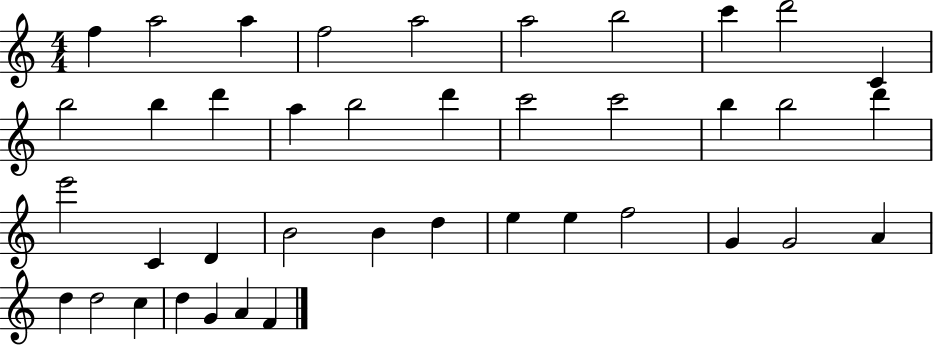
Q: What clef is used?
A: treble